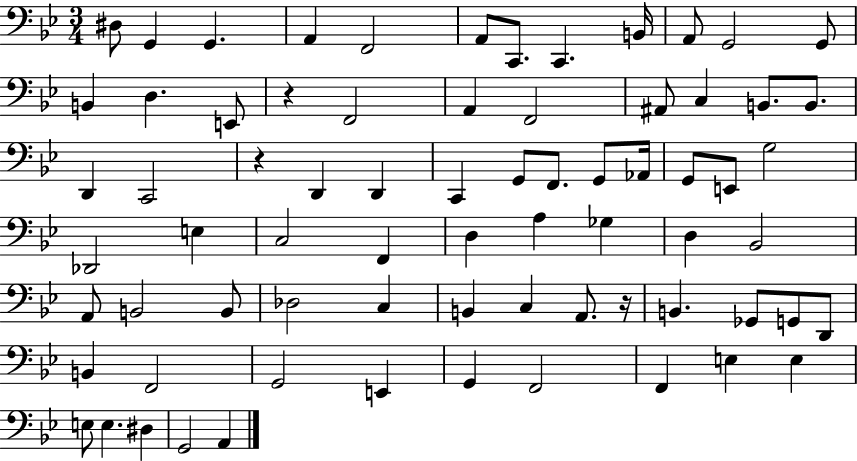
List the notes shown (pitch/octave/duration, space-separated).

D#3/e G2/q G2/q. A2/q F2/h A2/e C2/e. C2/q. B2/s A2/e G2/h G2/e B2/q D3/q. E2/e R/q F2/h A2/q F2/h A#2/e C3/q B2/e. B2/e. D2/q C2/h R/q D2/q D2/q C2/q G2/e F2/e. G2/e Ab2/s G2/e E2/e G3/h Db2/h E3/q C3/h F2/q D3/q A3/q Gb3/q D3/q Bb2/h A2/e B2/h B2/e Db3/h C3/q B2/q C3/q A2/e. R/s B2/q. Gb2/e G2/e D2/e B2/q F2/h G2/h E2/q G2/q F2/h F2/q E3/q E3/q E3/e E3/q. D#3/q G2/h A2/q